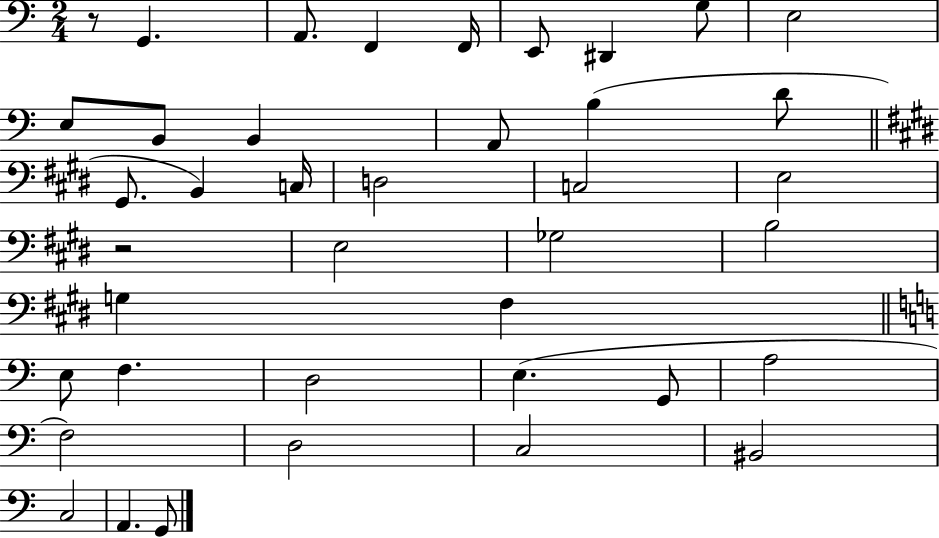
{
  \clef bass
  \numericTimeSignature
  \time 2/4
  \key c \major
  r8 g,4. | a,8. f,4 f,16 | e,8 dis,4 g8 | e2 | \break e8 b,8 b,4 | a,8 b4( d'8 | \bar "||" \break \key e \major gis,8. b,4) c16 | d2 | c2 | e2 | \break r2 | e2 | ges2 | b2 | \break g4 fis4 | \bar "||" \break \key a \minor e8 f4. | d2 | e4.( g,8 | a2 | \break f2) | d2 | c2 | bis,2 | \break c2 | a,4. g,8 | \bar "|."
}